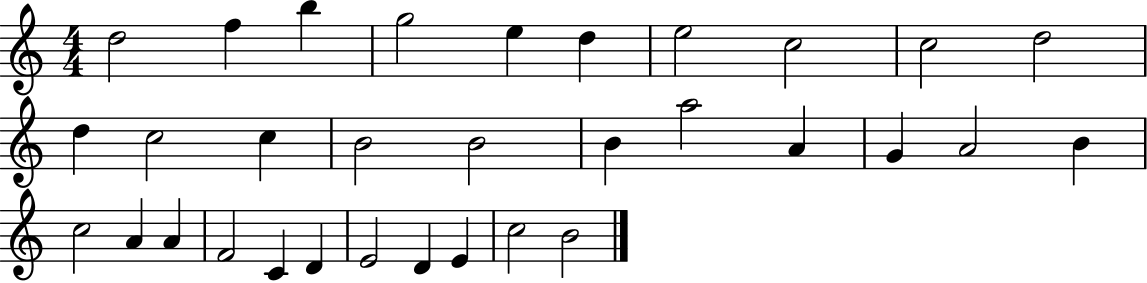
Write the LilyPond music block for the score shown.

{
  \clef treble
  \numericTimeSignature
  \time 4/4
  \key c \major
  d''2 f''4 b''4 | g''2 e''4 d''4 | e''2 c''2 | c''2 d''2 | \break d''4 c''2 c''4 | b'2 b'2 | b'4 a''2 a'4 | g'4 a'2 b'4 | \break c''2 a'4 a'4 | f'2 c'4 d'4 | e'2 d'4 e'4 | c''2 b'2 | \break \bar "|."
}